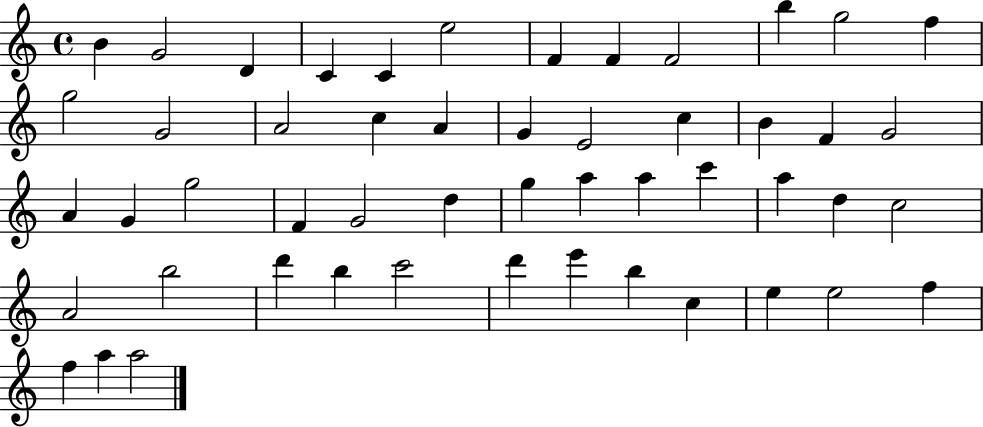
B4/q G4/h D4/q C4/q C4/q E5/h F4/q F4/q F4/h B5/q G5/h F5/q G5/h G4/h A4/h C5/q A4/q G4/q E4/h C5/q B4/q F4/q G4/h A4/q G4/q G5/h F4/q G4/h D5/q G5/q A5/q A5/q C6/q A5/q D5/q C5/h A4/h B5/h D6/q B5/q C6/h D6/q E6/q B5/q C5/q E5/q E5/h F5/q F5/q A5/q A5/h